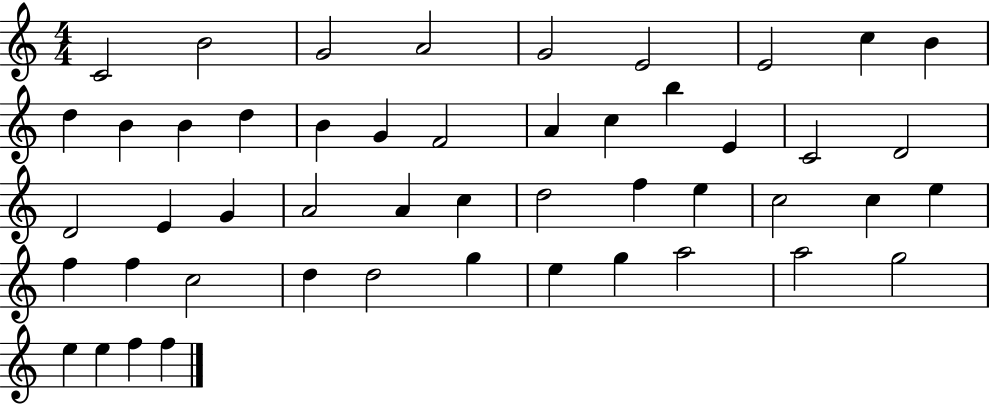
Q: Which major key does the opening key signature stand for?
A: C major